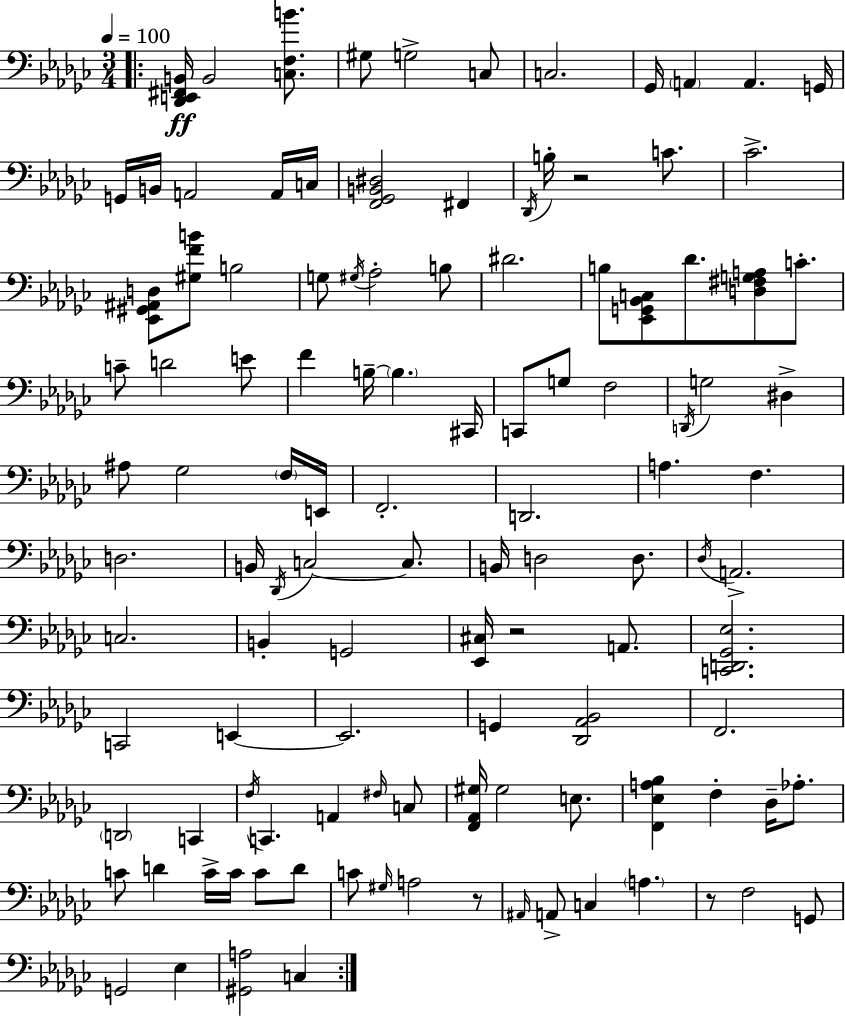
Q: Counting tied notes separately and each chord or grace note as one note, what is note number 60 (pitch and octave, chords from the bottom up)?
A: C3